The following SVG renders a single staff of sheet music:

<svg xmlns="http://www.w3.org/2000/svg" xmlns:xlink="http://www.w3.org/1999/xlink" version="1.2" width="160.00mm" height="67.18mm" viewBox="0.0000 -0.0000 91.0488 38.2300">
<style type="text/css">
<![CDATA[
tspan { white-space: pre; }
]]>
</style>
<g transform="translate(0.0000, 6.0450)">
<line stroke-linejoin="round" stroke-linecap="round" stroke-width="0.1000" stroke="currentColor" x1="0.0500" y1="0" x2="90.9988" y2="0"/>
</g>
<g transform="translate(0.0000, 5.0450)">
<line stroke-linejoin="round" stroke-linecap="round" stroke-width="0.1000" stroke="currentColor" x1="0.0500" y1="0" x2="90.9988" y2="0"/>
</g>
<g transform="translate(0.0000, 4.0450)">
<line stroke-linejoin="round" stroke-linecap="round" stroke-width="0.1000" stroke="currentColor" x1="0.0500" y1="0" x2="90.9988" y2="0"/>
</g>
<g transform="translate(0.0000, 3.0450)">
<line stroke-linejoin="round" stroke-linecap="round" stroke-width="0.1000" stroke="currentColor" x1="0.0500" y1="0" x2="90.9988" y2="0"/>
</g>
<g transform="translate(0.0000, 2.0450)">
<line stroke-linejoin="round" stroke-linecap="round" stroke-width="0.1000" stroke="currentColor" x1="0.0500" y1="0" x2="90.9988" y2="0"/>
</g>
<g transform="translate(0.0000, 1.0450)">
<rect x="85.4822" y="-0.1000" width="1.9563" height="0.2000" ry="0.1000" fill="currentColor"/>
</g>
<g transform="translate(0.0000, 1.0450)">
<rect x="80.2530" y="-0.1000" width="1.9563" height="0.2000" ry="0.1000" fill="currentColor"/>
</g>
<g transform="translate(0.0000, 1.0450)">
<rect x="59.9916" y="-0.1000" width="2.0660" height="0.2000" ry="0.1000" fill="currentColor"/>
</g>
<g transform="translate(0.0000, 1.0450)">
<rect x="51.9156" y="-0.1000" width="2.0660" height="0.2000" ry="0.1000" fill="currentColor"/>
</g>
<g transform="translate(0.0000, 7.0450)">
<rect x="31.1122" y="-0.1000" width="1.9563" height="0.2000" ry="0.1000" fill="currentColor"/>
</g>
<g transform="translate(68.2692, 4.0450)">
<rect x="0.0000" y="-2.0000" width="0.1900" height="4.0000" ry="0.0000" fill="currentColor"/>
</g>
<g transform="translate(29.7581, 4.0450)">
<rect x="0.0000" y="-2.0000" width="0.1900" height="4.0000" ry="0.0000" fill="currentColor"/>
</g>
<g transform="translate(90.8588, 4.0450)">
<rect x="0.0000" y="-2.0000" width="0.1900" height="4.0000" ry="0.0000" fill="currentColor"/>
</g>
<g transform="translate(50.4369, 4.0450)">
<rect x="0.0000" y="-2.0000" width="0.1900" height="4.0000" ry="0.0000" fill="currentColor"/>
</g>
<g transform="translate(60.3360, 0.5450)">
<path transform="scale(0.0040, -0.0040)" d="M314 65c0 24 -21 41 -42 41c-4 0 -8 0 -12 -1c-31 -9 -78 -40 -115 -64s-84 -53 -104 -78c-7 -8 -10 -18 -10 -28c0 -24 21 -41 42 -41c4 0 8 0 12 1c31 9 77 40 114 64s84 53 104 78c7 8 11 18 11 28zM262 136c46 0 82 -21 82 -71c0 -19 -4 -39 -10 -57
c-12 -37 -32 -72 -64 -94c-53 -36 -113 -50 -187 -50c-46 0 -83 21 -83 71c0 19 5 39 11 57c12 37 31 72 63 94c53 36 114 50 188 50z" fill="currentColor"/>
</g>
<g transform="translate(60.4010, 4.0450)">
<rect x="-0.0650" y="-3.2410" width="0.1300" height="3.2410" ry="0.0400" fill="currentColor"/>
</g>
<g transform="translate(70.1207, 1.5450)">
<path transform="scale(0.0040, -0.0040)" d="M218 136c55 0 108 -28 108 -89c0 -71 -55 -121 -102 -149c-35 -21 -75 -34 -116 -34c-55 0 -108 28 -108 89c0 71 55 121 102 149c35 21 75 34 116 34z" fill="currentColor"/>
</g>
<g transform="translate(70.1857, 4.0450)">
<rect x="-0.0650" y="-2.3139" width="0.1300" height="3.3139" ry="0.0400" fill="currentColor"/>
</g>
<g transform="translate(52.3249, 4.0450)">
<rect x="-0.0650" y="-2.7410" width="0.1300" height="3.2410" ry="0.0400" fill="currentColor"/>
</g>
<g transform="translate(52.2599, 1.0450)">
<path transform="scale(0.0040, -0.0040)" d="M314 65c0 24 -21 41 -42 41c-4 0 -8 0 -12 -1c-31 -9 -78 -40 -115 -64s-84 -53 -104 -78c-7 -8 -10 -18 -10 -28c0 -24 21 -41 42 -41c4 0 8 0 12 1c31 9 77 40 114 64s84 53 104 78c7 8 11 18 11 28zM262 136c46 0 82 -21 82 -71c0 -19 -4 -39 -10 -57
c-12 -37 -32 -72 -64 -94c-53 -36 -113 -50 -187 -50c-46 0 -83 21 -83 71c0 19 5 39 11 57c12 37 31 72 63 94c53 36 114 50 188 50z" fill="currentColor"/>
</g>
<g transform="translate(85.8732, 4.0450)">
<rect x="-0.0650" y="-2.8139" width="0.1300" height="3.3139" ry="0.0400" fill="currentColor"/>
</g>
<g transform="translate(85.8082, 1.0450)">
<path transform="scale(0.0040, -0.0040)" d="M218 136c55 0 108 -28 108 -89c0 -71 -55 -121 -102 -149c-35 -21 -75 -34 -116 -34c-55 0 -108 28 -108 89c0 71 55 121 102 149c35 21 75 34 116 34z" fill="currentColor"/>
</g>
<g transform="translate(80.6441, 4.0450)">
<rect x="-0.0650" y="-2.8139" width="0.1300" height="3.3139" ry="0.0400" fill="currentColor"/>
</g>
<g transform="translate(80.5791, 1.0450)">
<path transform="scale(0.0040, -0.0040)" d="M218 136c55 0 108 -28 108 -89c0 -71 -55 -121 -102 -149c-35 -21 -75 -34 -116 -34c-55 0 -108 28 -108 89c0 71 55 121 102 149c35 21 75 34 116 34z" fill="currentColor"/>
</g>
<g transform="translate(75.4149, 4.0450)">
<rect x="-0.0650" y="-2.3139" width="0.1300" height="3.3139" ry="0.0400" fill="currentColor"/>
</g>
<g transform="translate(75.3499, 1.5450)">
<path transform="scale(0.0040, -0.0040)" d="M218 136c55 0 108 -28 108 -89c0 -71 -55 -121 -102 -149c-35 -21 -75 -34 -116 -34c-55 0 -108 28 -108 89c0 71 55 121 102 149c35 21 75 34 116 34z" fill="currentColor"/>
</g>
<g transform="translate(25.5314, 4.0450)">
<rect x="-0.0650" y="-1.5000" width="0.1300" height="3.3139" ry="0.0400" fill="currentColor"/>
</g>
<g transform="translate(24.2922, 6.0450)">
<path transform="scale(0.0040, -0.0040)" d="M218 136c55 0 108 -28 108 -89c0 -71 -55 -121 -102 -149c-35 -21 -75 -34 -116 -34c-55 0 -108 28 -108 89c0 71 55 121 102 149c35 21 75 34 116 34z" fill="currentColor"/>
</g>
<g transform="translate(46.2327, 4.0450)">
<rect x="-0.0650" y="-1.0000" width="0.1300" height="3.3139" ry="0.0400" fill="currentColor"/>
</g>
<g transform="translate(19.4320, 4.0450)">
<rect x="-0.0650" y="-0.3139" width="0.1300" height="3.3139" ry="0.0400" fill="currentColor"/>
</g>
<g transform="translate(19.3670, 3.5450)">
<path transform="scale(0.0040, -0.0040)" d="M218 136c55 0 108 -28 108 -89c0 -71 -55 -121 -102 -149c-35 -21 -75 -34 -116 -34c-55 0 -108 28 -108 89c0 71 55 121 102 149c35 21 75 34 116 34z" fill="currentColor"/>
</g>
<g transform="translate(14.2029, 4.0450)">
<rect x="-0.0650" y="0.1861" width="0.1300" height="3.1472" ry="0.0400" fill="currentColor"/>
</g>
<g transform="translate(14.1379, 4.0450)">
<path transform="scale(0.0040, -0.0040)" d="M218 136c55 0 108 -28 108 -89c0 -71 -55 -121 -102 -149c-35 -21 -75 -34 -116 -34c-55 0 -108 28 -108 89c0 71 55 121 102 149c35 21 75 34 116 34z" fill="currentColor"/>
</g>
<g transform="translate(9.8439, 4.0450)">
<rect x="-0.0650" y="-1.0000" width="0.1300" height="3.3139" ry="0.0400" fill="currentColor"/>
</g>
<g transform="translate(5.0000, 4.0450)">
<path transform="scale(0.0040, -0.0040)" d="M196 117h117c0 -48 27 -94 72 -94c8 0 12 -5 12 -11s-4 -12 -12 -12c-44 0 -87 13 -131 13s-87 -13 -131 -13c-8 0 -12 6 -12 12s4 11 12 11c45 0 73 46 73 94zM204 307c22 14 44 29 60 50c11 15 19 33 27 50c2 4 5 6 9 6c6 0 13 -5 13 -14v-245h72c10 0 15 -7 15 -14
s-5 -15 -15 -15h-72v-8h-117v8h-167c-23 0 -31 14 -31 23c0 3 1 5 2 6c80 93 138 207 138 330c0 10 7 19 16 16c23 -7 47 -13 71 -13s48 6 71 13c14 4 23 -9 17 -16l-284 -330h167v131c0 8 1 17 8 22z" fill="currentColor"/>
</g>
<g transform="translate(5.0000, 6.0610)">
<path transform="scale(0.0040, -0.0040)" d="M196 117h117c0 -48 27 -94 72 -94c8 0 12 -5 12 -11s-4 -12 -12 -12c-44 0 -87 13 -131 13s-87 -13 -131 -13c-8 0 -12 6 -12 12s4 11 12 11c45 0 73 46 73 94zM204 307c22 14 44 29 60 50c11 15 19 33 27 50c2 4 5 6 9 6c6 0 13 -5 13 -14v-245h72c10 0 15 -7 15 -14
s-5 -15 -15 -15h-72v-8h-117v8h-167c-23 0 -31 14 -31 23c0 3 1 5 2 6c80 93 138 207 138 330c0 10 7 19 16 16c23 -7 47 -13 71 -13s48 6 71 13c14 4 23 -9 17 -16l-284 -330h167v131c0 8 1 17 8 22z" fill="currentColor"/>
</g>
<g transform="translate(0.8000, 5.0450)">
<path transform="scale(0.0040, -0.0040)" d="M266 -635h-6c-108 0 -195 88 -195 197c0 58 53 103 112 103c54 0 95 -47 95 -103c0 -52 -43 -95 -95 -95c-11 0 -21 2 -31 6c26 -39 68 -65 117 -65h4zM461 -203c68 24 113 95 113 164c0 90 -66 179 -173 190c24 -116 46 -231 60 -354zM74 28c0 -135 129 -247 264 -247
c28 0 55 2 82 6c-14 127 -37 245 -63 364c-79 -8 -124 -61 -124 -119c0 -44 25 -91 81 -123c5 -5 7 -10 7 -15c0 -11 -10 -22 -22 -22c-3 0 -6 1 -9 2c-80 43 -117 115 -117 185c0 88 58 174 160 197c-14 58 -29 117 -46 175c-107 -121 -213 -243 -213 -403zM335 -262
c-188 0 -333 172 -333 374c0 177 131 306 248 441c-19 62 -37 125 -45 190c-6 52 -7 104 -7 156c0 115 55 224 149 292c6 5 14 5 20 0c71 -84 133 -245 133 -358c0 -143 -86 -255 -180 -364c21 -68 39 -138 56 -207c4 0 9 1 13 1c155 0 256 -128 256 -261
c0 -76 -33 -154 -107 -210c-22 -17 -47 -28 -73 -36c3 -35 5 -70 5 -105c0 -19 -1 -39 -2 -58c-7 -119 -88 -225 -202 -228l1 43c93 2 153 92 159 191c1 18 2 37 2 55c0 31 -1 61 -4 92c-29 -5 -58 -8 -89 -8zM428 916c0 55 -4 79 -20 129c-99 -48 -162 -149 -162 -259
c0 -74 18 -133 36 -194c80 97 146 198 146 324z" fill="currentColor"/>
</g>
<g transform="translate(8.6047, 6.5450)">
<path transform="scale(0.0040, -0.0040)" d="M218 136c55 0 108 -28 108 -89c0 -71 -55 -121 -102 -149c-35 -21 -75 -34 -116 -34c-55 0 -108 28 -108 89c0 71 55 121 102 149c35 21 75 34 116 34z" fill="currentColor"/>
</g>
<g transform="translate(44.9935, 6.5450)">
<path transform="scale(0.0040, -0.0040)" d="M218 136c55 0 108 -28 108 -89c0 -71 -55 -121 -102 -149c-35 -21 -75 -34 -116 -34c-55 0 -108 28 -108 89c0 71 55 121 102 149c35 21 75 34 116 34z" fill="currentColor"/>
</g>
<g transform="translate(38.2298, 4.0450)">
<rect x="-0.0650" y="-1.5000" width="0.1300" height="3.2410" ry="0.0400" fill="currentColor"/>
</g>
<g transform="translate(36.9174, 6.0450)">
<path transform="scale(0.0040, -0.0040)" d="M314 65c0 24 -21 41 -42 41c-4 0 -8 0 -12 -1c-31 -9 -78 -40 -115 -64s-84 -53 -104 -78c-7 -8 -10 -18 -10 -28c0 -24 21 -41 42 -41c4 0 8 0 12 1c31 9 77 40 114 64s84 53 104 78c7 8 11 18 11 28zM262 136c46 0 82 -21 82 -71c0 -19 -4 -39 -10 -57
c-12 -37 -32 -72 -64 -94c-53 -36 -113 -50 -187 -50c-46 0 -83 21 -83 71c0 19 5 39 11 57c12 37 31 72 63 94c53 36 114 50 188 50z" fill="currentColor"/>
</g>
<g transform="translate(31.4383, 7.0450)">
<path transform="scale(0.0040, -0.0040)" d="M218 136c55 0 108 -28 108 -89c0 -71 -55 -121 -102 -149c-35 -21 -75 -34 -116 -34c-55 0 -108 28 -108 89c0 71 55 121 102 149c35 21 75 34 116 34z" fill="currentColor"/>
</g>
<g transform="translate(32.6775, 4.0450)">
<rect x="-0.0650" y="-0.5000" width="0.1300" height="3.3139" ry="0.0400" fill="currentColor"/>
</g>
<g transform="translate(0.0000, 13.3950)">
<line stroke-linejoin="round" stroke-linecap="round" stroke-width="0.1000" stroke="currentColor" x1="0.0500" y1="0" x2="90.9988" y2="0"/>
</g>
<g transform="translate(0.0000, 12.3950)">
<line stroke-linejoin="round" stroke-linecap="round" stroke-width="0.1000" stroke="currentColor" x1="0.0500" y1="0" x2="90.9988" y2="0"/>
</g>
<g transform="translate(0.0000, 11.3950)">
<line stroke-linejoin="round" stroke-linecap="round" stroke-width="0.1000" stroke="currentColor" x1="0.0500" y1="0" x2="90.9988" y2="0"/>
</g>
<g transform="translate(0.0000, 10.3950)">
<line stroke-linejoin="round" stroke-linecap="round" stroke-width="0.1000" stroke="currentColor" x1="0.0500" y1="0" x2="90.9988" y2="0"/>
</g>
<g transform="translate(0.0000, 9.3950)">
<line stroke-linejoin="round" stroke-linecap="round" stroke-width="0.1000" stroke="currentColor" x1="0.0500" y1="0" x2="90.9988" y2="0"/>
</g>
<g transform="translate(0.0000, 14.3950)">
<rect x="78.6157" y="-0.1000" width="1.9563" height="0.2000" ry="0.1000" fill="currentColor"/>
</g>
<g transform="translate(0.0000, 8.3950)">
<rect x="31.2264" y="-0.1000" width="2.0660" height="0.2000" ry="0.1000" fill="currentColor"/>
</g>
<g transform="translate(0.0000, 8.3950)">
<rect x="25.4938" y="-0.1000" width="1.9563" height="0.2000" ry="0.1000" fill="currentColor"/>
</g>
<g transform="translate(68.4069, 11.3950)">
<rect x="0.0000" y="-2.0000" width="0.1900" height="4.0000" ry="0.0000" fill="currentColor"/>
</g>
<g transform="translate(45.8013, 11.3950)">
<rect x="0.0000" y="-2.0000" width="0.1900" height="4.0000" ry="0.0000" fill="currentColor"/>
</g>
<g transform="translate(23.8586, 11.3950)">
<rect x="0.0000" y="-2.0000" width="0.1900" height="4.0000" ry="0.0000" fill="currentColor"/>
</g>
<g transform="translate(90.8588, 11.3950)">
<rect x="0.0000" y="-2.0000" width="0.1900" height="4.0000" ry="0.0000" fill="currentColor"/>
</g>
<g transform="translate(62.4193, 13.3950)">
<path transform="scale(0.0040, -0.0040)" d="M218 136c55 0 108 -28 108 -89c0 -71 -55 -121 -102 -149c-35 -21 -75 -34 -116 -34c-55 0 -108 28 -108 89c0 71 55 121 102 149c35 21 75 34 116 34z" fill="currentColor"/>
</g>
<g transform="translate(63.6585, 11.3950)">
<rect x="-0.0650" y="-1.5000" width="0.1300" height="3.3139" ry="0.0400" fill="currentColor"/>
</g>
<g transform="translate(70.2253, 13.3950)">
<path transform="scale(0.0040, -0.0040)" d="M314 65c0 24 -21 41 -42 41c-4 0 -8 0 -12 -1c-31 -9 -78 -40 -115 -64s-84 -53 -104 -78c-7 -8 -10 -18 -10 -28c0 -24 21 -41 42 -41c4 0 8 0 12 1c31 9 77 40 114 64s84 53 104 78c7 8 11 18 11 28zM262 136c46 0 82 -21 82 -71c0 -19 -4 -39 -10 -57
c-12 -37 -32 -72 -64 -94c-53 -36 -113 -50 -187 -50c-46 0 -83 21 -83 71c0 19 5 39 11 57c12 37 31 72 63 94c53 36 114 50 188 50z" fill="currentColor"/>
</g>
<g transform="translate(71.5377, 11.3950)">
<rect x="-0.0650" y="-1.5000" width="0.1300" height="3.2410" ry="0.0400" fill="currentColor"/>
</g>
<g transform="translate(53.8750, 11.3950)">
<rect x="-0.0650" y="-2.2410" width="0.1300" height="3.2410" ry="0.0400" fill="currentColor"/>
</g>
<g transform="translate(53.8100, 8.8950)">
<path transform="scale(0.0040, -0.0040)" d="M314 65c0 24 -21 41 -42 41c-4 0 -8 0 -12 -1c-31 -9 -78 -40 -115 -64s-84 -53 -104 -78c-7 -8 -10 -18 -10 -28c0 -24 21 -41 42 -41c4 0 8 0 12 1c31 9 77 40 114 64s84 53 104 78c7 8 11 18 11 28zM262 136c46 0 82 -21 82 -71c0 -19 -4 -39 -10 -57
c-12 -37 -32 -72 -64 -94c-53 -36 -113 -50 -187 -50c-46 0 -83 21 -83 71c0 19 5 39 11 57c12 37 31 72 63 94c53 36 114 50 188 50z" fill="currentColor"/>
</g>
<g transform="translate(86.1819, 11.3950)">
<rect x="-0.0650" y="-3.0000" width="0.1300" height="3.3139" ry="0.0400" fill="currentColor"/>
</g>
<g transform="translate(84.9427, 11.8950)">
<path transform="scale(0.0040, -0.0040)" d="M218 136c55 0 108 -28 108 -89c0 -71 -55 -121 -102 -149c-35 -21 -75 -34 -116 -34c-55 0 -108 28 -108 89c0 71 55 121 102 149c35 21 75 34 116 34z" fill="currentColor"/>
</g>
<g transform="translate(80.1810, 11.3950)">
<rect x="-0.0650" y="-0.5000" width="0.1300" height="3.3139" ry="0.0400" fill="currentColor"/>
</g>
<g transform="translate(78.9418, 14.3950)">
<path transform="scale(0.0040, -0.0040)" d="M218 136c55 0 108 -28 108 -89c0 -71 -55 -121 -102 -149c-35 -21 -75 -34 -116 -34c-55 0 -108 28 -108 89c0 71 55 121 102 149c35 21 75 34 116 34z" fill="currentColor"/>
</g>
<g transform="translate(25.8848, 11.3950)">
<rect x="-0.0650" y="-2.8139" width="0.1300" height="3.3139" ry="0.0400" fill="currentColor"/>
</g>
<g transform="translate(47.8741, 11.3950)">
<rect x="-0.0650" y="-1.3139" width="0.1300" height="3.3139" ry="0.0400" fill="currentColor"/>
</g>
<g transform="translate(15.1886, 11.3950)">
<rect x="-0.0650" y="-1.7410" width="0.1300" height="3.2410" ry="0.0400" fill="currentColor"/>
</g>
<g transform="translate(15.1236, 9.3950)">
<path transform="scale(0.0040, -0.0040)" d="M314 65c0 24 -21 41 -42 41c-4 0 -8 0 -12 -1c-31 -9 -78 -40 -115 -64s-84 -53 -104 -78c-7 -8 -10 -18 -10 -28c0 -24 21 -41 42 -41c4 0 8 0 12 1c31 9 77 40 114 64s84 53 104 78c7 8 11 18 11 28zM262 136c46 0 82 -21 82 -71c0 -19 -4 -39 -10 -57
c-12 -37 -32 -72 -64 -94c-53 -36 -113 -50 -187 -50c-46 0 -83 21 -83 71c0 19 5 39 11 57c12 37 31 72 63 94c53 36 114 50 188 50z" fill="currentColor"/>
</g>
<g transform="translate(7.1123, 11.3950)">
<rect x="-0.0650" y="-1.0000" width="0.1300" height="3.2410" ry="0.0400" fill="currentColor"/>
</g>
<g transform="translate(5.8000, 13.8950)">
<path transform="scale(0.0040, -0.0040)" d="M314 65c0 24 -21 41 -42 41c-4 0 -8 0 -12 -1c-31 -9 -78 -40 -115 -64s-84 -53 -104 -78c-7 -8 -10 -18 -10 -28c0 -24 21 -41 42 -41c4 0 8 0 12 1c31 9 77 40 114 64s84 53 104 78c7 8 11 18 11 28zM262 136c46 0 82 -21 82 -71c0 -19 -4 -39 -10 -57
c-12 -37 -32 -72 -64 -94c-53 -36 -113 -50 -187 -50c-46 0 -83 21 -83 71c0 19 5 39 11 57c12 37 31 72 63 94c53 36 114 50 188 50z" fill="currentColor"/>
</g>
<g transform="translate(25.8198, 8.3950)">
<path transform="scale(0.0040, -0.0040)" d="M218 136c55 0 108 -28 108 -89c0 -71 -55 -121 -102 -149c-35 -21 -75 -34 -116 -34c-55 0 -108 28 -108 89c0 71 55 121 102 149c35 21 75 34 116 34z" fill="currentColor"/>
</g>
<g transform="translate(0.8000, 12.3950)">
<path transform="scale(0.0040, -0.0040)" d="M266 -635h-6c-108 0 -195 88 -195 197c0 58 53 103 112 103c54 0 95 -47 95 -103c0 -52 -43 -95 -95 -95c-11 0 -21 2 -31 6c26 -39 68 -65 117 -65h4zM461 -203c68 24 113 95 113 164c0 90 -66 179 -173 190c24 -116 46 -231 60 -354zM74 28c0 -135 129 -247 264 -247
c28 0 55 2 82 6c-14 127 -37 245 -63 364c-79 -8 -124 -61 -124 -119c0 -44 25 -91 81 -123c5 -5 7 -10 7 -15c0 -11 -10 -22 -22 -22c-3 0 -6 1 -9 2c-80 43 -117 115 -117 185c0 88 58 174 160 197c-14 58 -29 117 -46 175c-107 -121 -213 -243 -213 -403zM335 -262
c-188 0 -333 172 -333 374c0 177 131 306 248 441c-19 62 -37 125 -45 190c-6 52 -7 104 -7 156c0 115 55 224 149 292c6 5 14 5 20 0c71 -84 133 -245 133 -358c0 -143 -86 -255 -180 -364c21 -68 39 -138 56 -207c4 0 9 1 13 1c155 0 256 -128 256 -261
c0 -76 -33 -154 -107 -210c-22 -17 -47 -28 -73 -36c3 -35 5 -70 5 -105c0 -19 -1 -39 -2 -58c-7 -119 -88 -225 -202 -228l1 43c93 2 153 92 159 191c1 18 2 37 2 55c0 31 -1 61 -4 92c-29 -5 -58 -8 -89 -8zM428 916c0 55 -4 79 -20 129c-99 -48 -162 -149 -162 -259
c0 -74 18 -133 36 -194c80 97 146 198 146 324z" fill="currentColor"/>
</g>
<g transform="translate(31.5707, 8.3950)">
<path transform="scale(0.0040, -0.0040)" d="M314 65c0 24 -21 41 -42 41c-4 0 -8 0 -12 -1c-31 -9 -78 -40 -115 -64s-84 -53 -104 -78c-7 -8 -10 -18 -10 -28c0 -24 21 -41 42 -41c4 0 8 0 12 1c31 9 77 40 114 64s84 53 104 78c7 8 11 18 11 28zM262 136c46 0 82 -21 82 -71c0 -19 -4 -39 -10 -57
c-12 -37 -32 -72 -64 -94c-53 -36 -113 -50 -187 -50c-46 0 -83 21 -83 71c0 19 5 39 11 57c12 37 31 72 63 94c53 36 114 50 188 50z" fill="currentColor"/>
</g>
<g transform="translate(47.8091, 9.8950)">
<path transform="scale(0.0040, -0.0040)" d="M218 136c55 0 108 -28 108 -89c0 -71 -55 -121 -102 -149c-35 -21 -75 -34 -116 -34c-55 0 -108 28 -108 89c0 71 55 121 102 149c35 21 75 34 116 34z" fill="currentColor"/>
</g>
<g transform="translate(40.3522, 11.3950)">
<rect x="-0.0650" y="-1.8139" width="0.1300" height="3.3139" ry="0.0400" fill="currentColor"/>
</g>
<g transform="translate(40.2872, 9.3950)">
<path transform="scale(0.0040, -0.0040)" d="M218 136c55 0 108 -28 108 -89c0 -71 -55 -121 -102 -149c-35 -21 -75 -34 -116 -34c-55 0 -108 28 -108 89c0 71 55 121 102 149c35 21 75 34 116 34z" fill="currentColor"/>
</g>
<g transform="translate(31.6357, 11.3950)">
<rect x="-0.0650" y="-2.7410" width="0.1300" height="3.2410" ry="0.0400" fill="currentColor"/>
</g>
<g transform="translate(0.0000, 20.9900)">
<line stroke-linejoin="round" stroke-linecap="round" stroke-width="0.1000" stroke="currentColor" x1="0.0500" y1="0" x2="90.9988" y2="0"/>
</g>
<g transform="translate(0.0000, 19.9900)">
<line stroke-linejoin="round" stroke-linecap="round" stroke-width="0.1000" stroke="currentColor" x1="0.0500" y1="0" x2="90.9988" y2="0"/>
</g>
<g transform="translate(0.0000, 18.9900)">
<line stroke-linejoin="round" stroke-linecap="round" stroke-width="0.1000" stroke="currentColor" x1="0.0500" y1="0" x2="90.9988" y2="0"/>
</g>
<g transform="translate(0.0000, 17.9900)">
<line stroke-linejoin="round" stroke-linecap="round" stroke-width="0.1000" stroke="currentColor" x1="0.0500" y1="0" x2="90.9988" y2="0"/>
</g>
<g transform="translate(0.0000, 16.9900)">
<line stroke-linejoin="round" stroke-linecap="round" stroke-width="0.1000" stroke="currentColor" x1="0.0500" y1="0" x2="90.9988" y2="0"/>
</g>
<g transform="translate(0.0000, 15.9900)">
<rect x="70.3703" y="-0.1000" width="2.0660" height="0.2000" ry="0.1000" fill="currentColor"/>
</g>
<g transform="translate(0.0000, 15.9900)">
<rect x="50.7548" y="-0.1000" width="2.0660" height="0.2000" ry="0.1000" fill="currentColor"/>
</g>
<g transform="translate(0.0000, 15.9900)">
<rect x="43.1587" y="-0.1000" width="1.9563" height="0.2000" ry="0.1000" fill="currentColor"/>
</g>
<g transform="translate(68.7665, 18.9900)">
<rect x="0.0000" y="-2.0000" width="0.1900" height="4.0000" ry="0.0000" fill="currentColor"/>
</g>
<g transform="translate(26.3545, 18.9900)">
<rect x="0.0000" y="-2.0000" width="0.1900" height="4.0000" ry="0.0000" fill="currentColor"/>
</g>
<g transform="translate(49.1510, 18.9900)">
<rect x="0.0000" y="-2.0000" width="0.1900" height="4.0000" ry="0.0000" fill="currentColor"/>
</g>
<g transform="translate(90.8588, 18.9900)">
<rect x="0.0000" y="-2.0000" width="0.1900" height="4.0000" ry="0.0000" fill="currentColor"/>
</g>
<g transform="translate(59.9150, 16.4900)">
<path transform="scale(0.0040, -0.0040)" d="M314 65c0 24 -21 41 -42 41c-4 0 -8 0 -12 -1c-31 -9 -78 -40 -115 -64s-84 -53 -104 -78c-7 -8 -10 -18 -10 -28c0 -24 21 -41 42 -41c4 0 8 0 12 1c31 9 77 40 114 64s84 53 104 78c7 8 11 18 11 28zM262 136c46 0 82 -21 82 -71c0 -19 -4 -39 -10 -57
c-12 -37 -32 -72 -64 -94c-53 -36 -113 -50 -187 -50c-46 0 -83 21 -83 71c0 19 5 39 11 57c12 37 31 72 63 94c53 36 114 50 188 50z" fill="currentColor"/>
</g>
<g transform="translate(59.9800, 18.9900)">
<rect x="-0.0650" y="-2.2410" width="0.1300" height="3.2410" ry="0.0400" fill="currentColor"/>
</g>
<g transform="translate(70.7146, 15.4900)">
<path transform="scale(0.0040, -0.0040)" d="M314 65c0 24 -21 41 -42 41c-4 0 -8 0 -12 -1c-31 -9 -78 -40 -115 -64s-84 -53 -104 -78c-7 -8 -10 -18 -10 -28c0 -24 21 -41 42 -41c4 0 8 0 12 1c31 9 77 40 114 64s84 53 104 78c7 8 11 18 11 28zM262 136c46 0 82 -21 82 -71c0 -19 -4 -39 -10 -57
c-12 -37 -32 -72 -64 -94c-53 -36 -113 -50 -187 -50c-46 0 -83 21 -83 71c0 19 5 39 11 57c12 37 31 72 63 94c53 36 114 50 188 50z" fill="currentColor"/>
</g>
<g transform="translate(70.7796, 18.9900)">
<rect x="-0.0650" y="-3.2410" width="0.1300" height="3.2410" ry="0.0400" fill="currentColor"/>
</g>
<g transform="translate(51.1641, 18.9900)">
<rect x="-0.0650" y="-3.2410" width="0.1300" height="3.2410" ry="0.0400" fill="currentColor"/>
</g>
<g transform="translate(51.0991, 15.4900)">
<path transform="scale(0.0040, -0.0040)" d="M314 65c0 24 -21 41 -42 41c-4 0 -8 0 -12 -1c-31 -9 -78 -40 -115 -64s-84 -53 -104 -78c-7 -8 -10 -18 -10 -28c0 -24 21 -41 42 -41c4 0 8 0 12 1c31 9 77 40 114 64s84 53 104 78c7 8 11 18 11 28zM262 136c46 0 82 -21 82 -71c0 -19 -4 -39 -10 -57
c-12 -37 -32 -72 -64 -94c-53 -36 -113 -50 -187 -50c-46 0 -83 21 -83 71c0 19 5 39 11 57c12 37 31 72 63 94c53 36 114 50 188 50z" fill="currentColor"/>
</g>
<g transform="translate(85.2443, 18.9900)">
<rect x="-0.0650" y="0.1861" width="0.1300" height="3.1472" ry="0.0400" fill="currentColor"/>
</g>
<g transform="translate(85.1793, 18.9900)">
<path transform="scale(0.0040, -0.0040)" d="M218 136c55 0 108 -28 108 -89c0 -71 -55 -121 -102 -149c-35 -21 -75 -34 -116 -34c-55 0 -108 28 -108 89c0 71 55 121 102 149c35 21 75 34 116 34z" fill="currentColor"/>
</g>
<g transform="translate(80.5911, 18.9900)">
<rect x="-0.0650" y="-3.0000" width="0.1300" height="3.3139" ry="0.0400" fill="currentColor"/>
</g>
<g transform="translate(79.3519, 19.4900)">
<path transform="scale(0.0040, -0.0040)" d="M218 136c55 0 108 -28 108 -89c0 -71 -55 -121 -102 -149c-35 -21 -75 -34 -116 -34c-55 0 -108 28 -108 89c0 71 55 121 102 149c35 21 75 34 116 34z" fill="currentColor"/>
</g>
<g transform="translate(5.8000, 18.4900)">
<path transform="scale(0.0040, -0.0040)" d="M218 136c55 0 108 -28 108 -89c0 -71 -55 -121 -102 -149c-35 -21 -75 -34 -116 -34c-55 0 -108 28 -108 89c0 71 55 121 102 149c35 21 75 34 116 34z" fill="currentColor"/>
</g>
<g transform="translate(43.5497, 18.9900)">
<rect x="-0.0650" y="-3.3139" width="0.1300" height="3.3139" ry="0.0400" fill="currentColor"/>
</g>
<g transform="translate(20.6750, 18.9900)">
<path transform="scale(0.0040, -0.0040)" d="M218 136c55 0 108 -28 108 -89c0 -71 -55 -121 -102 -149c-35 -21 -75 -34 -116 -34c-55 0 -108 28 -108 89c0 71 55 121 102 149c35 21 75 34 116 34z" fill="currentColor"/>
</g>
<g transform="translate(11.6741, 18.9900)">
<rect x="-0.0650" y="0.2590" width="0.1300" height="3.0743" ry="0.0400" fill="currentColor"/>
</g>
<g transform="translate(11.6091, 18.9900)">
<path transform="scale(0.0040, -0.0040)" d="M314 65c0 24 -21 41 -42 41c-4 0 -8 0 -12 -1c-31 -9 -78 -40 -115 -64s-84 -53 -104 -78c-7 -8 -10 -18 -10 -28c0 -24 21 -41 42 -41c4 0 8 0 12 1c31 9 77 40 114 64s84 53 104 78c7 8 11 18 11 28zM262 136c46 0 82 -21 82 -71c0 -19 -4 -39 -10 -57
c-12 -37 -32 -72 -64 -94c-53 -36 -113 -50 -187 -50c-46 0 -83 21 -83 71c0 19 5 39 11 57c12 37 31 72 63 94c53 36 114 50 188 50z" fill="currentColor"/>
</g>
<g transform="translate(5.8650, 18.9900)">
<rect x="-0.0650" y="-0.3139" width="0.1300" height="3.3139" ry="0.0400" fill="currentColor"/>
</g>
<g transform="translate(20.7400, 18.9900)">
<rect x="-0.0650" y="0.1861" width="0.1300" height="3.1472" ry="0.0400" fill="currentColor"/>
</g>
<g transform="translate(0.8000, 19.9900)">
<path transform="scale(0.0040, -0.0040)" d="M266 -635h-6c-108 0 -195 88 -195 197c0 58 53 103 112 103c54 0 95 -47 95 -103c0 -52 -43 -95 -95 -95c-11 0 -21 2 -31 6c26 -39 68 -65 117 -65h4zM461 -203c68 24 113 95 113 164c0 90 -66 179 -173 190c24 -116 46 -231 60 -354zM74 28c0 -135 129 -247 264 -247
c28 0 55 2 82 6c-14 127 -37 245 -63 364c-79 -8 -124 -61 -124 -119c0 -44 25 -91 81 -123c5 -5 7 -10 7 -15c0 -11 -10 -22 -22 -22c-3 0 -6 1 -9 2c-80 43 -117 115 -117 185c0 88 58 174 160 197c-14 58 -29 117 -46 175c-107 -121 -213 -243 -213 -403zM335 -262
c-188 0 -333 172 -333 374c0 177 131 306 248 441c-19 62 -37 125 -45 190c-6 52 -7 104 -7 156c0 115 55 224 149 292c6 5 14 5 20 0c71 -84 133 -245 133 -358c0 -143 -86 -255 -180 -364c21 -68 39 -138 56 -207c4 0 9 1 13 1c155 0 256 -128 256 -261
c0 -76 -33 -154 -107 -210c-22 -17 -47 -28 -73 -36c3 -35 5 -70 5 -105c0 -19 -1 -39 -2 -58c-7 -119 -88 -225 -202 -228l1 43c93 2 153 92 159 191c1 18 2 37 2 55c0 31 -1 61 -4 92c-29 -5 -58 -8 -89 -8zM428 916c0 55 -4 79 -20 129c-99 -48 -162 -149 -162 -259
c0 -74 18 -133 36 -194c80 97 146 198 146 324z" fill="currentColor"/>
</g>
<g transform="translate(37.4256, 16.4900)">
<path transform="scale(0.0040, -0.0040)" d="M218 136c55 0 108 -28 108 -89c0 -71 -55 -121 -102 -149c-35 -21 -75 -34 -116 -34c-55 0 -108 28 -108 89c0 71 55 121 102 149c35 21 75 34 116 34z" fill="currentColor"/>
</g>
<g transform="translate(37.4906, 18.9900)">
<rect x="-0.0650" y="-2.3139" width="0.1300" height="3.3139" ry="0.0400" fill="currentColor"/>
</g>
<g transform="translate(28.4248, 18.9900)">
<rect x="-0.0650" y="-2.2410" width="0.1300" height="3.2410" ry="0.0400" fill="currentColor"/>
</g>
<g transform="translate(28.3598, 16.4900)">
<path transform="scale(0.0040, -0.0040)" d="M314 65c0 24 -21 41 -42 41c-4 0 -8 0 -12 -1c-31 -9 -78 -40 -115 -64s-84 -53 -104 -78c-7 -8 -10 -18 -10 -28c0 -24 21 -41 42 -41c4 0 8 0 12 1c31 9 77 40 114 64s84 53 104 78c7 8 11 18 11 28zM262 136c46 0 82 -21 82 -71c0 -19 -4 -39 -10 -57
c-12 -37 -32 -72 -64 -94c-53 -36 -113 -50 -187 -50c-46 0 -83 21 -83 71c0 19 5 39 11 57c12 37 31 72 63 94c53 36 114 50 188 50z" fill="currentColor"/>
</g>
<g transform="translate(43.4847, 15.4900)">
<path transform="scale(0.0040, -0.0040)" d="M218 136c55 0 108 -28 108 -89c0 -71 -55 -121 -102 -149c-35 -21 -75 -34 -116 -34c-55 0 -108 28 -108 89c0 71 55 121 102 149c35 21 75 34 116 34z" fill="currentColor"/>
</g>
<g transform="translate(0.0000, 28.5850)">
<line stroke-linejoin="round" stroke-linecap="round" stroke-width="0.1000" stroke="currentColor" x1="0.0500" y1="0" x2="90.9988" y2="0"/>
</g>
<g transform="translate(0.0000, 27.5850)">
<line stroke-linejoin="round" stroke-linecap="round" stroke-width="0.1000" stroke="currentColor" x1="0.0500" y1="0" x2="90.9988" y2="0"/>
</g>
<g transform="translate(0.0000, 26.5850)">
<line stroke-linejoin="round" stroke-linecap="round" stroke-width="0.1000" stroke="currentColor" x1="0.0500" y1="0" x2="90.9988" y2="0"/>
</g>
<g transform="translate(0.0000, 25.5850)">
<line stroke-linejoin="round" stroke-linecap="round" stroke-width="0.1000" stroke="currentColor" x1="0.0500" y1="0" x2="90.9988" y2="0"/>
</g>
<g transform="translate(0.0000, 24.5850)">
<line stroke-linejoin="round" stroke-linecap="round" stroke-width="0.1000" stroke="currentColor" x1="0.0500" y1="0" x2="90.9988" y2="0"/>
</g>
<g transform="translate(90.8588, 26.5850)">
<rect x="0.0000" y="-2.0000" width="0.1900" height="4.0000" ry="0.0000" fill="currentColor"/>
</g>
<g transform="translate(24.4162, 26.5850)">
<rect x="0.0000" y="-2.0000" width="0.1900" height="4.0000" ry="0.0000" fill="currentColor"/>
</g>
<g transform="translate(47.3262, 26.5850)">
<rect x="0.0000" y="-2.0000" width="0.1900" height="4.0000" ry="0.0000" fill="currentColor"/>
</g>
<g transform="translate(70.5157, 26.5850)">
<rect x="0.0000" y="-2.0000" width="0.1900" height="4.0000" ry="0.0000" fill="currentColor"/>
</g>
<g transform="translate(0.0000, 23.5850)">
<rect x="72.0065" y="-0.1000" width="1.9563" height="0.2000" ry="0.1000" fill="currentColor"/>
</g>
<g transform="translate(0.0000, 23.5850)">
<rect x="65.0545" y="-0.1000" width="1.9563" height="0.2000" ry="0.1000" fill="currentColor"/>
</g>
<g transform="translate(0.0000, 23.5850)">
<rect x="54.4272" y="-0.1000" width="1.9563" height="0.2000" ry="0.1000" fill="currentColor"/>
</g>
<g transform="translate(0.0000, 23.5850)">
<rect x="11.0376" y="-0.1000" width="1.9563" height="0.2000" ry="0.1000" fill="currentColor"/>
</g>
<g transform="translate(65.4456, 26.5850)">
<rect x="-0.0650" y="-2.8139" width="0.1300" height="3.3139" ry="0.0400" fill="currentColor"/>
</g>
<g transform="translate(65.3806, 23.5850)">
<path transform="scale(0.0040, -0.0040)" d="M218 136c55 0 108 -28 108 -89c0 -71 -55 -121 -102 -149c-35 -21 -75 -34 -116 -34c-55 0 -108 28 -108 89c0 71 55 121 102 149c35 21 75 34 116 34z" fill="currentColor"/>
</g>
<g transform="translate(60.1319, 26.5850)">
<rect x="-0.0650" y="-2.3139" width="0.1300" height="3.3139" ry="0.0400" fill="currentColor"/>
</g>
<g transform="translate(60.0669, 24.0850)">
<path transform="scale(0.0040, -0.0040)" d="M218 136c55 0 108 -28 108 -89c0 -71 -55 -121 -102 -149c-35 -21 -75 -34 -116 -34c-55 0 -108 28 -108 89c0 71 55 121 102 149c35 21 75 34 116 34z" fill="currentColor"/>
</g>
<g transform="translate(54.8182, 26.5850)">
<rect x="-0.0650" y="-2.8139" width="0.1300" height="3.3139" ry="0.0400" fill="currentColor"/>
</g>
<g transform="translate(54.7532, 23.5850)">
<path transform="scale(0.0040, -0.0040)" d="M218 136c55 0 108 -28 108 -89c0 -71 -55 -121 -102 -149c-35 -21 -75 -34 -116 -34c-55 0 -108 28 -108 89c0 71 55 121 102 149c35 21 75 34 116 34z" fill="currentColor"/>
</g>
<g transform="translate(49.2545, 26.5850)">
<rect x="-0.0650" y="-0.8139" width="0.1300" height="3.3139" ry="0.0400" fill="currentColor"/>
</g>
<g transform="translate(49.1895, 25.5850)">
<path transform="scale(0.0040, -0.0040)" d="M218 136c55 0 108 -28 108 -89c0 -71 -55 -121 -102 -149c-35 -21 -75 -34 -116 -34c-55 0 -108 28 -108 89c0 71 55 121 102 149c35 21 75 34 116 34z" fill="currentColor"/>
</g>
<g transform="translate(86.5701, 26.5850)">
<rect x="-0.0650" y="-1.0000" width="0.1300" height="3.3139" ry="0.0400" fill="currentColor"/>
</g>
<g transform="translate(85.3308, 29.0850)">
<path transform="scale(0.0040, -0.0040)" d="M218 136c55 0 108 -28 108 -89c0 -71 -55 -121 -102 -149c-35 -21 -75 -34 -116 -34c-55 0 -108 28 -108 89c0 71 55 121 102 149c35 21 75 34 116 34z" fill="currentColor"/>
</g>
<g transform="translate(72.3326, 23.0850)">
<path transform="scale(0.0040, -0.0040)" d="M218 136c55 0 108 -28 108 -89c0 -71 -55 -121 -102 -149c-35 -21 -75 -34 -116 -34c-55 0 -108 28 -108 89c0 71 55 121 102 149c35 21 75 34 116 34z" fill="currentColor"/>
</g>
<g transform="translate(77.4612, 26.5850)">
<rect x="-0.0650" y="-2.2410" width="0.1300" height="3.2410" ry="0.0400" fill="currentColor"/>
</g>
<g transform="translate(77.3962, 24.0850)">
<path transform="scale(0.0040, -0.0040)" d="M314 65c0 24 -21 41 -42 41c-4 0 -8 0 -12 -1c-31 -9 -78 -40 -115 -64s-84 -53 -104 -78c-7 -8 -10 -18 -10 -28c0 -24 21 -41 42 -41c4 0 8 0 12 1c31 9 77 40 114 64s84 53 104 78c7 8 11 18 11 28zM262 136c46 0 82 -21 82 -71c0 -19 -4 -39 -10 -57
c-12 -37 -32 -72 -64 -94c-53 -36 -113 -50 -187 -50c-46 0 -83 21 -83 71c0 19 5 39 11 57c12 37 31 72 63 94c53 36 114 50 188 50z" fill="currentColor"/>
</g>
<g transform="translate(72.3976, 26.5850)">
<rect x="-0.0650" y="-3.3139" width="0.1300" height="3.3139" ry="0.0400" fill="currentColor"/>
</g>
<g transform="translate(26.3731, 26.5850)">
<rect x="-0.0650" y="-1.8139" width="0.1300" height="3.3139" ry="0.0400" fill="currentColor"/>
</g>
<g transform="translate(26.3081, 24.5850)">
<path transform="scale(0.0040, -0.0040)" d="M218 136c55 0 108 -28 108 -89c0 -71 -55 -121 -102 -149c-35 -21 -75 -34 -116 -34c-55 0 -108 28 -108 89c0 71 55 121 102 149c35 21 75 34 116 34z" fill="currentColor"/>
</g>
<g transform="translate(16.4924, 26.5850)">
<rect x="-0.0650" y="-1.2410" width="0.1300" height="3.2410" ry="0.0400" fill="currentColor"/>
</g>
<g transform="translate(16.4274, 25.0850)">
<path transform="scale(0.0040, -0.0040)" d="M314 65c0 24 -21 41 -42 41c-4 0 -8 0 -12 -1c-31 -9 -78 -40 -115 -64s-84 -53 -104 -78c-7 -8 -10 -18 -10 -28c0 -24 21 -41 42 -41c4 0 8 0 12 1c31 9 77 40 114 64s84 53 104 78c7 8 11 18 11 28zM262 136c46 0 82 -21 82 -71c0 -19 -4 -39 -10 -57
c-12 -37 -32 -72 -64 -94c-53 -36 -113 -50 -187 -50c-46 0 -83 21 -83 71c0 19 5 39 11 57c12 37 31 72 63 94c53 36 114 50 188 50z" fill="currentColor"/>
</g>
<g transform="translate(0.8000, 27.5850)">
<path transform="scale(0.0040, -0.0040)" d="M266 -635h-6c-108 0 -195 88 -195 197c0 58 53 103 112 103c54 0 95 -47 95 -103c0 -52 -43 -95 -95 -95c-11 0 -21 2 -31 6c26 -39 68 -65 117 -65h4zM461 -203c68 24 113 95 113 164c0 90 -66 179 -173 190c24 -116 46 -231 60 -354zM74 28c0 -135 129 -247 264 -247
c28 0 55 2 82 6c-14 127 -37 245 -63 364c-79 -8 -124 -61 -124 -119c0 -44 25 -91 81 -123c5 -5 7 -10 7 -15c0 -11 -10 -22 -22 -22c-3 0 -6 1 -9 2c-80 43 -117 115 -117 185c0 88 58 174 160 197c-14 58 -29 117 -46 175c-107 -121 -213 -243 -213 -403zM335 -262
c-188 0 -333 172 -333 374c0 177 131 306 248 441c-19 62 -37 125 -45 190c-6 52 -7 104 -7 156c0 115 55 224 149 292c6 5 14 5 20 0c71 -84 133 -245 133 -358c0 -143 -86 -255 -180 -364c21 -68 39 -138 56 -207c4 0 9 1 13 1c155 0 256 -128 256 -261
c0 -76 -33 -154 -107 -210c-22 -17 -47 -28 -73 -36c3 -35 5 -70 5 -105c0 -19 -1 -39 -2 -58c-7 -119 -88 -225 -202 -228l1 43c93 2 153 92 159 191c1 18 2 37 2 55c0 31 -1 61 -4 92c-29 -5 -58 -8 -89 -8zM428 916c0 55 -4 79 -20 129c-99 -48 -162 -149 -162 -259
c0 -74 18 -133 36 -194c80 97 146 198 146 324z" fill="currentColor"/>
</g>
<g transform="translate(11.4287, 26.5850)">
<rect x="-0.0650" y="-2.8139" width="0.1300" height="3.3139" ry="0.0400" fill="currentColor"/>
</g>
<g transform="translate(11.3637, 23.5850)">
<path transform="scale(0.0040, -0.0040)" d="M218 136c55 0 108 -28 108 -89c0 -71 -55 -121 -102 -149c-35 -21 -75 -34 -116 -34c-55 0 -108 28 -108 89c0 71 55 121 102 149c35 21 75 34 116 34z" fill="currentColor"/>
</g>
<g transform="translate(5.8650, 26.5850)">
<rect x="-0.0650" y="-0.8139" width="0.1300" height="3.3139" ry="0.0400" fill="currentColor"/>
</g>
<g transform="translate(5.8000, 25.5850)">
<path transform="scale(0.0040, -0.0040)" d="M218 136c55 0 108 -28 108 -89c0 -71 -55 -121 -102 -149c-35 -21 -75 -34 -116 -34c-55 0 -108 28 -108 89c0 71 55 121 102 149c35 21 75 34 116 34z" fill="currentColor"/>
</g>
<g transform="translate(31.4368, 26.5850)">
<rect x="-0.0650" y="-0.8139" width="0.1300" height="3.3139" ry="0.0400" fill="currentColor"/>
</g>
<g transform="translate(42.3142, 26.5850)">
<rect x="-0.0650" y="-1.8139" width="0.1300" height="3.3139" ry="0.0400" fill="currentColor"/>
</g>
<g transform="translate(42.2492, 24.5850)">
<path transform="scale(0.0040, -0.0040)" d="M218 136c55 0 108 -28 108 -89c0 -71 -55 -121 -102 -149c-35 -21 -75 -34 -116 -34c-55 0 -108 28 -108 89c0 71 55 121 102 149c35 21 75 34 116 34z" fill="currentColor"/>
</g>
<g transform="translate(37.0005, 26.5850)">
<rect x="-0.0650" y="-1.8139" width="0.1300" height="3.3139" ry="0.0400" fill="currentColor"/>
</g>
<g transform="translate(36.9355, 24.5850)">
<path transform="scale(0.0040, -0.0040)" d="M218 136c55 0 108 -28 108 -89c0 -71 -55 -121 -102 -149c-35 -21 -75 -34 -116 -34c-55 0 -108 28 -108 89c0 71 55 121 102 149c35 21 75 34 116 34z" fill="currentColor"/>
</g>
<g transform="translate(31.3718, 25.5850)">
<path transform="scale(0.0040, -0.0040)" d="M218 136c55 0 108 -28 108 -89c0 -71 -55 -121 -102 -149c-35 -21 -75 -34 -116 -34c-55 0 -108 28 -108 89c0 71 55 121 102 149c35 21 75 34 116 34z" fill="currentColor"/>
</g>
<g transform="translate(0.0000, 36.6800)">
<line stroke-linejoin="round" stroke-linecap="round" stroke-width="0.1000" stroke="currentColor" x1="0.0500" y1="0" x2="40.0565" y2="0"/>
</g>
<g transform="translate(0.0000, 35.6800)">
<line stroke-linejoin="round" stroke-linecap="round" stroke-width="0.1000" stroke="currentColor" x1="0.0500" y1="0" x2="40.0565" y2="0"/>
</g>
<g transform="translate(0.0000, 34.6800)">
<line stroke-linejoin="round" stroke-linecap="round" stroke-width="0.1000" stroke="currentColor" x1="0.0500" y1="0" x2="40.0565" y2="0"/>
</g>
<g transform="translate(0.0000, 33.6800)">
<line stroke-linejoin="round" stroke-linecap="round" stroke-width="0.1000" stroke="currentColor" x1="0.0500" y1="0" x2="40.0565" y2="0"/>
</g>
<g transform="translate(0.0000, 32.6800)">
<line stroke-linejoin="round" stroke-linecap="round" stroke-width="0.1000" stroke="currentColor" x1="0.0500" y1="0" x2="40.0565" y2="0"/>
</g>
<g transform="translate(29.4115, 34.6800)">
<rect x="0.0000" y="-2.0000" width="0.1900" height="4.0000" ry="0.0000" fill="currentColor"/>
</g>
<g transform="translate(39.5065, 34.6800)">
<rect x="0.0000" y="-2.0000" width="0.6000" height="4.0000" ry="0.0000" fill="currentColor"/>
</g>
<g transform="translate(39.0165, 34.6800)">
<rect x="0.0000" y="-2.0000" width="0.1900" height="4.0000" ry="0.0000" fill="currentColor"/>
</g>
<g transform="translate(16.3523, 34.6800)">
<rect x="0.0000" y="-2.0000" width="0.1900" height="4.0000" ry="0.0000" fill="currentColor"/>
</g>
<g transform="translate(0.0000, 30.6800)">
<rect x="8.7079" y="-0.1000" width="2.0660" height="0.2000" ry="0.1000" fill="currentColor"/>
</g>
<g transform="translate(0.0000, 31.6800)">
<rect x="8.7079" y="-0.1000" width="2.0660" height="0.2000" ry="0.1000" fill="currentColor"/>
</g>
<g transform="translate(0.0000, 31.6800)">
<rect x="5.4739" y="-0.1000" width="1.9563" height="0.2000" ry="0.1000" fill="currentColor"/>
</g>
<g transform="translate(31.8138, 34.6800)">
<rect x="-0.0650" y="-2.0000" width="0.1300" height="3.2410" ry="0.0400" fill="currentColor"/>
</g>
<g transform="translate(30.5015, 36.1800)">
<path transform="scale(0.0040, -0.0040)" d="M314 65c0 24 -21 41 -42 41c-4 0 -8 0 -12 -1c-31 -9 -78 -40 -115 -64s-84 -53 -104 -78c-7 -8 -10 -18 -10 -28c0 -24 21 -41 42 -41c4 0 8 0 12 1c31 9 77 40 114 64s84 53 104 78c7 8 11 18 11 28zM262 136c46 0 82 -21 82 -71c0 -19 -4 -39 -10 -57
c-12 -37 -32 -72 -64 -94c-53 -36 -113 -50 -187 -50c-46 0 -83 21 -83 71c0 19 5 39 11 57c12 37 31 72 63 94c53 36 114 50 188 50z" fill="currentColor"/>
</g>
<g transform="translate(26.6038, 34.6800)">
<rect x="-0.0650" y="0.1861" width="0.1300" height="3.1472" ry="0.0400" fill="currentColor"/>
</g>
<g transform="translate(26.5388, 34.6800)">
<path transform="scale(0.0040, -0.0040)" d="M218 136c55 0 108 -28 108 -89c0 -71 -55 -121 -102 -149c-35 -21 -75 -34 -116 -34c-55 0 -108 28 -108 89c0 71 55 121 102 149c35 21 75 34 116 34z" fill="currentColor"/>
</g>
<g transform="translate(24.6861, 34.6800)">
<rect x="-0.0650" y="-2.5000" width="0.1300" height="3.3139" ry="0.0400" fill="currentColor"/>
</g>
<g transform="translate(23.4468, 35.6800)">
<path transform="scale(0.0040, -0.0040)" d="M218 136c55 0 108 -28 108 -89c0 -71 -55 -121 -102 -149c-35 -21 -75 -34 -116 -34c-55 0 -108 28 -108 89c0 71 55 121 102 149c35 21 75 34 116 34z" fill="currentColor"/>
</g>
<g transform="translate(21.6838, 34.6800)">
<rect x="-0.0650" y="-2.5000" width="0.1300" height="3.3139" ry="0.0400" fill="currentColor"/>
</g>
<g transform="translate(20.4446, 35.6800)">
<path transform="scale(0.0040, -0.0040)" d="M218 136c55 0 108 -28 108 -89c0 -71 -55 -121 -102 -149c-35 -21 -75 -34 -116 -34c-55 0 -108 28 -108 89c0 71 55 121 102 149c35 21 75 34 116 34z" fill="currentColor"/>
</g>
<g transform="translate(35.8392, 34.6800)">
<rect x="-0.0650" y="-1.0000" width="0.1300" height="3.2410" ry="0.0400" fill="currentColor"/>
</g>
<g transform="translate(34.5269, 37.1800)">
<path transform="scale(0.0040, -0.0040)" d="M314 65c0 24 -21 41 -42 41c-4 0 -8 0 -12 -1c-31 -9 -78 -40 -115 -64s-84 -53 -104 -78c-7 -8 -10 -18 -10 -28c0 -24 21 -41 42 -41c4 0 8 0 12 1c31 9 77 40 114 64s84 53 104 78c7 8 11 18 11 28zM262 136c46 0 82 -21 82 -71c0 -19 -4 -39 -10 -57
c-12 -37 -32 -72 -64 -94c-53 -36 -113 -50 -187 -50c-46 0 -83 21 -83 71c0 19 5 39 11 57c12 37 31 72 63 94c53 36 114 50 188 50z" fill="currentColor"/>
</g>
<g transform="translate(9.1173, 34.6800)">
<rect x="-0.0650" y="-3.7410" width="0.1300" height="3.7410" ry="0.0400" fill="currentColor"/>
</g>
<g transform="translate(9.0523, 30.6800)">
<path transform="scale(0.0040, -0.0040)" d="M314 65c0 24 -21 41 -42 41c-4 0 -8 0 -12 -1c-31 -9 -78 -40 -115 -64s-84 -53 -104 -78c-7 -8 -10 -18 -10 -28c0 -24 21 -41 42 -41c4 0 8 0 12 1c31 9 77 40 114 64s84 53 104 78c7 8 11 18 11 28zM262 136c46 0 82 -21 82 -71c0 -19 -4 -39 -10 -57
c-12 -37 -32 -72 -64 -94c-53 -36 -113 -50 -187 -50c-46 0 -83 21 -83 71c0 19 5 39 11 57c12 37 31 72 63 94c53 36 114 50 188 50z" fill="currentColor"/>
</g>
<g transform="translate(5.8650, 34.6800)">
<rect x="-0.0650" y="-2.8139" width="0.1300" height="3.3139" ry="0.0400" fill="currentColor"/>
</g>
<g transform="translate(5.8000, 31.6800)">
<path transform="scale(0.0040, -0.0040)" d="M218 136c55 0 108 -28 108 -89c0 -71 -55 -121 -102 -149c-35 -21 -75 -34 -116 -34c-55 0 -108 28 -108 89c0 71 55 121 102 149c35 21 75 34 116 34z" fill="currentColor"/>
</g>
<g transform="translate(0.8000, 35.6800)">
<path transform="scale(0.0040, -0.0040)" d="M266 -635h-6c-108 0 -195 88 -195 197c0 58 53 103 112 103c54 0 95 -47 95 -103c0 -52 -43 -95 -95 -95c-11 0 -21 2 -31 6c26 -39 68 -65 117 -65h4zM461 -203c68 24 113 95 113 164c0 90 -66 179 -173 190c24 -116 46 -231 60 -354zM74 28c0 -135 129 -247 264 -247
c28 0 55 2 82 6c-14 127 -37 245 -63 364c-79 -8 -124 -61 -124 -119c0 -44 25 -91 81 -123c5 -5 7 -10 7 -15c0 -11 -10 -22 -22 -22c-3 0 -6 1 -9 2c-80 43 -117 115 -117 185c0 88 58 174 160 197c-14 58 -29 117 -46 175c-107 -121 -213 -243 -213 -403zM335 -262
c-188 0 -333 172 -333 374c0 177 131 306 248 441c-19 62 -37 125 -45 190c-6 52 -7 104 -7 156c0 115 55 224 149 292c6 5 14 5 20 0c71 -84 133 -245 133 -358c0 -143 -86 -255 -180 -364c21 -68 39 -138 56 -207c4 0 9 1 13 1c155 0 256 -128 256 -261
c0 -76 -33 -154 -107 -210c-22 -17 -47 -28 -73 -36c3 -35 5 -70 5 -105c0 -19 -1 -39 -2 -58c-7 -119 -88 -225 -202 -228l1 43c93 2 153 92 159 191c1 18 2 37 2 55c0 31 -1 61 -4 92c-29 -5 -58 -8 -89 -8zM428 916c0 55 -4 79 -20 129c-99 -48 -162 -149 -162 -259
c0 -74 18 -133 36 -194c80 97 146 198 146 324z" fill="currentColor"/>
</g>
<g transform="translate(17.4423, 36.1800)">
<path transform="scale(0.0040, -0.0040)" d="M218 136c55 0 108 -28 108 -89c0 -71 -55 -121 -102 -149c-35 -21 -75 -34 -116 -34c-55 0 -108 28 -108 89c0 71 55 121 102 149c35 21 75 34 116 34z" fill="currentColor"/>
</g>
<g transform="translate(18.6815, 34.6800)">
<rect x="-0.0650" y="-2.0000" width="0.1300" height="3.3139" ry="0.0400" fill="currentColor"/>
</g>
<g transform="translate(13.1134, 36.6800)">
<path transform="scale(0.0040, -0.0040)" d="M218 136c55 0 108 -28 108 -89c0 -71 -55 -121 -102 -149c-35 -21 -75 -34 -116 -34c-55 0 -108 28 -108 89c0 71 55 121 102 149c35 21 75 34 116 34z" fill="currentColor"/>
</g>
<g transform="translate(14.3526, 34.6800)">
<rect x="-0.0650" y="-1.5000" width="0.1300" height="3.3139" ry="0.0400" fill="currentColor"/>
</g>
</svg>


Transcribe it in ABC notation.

X:1
T:
M:4/4
L:1/8
K:C
D2 B2 c2 E2 | C2 E4 D2 | a4 b4 | g2 g2 a2 a2 |
D4 f4 | a2 a4 f2 | e2 g4 E2 | E4 C2 A2 |
c2 B4 B2 | g4 g2 b2 | b4 g4 | b4 A2 B2 |
d2 a2 e4 | f2 d2 f2 f2 | d2 a2 g2 a2 | b2 g4 D2 |
a2 c'4 E2 | F2 G2 G2 B2 | F4 D4 |]